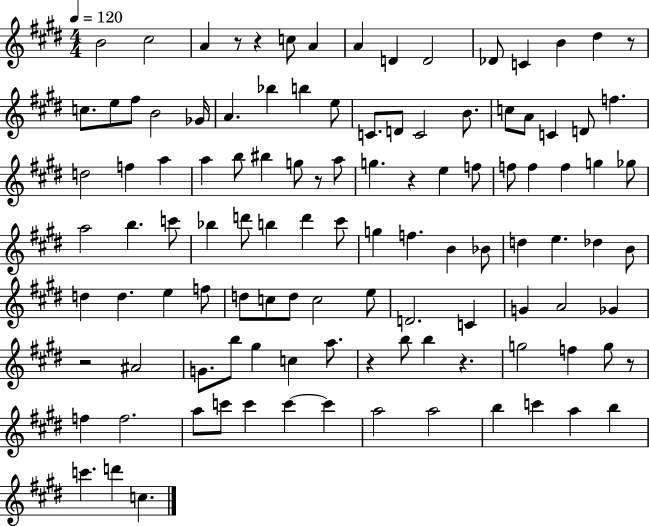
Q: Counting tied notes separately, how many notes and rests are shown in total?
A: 112